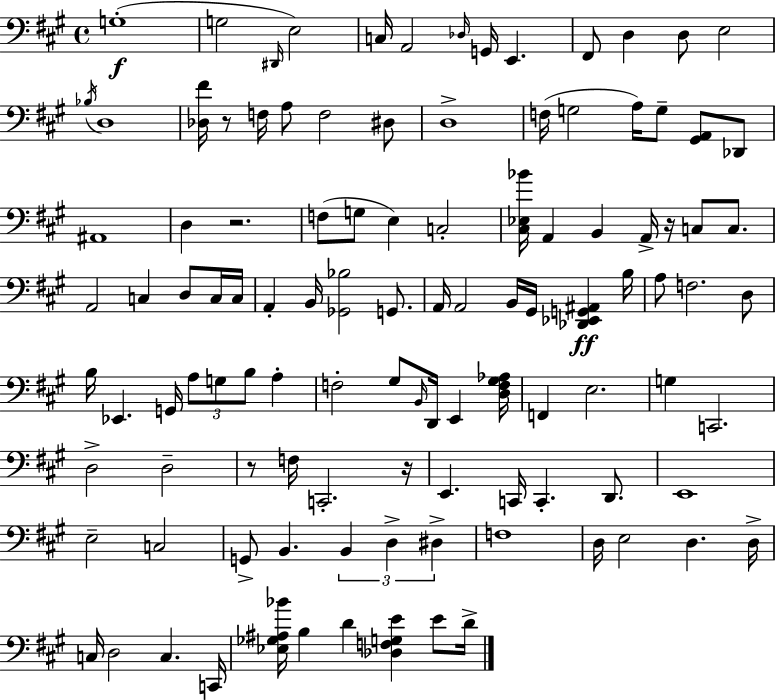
X:1
T:
M:C
L:1/8
K:A clef=bass
(!f!.=G,8 | =G,4 {^D,,/2} E,4) | =C,/2 A,,4 {_D,/2} =G,,/2 E,,3 | F,, D,2 D, E,4 |
{/_B,/2} D,8 | [_D,F]/2 z =F,/2 A, =F,4 ^D, | !accent!D,8 | (=F,/2 =G,4 A,/2) !tenuto!=G, [^G,,A,,] _D,, |
^A,,8 | D,2 z6 | (=F, =G, E,2) .=C,4 | [C,_E,_B]/2 A,,2 =B,,2 !accent!A,,/2 z/2 =C, =C,3/2 |
A,,4 =C,2 D, =C,/2 =C,/2 | .A,,2 B,,/2 [_G,,_B,]4 =G,,3/2 | A,,/2 A,,4 B,,/2 G,,/2 !ff![_D,,_E,,=G,,^A,,]2 B,/2 | A, =F,6 D, |
B,/2 _E,,3 =G,,/2 (3A, =G, B, .A,2 | .=F,4 G, {B,,/2} D,,/2 E,,2 [D,=F,G,_A,]/2 | =F,,2 E,6 | =G,2 =C,,6 |
!accent!D,4 !tenuto!D,4 | z =F,/2 .=C,,6 z/2 | E,,3 =C,,/2 .=C,,3 D,,3/2 | E,,8 |
!tenuto!E,4 =C,4 | !accent!=G,, B,,3 (3B,,2 !accent!D,2 !accent!^D,2 | =F,8 | D,/2 E,4 D,3 !accent!D,/2 |
=C,/2 D,4 =C,3 =C,,/2 | [_E,_G,^A,_B]/2 =B,2 D2 [_D,=F,=G,=E]2 =E !accent!=D/2 |]